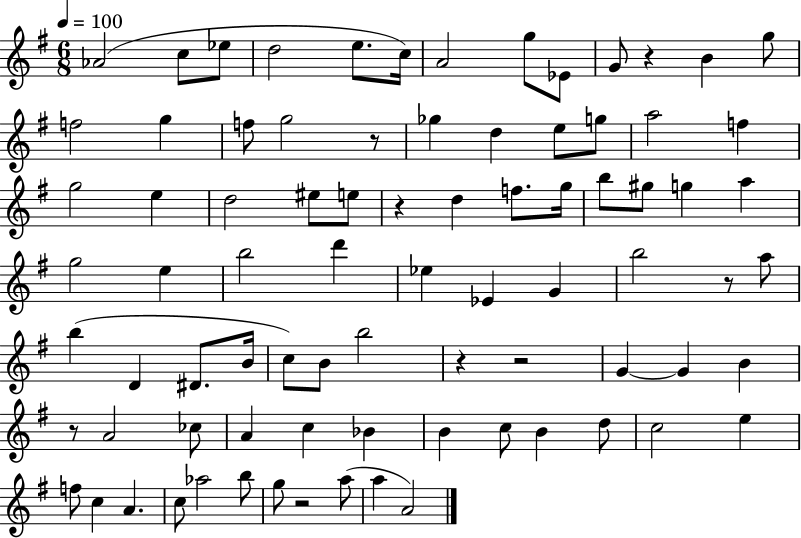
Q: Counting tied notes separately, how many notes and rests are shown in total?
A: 82